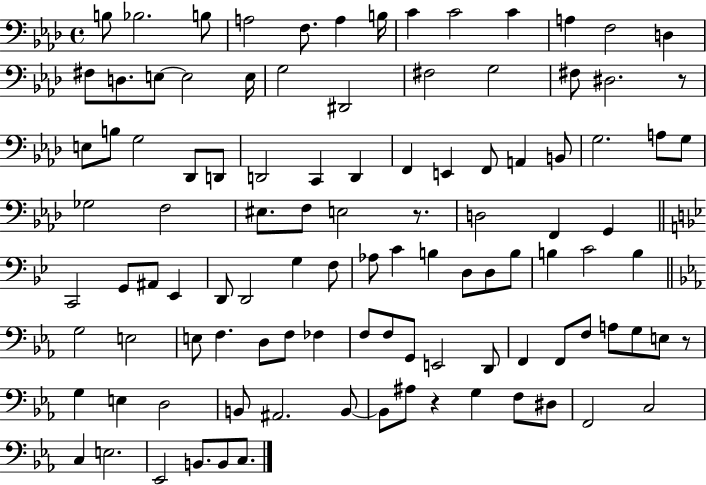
{
  \clef bass
  \time 4/4
  \defaultTimeSignature
  \key aes \major
  b8 bes2. b8 | a2 f8. a4 b16 | c'4 c'2 c'4 | a4 f2 d4 | \break fis8 d8. e8~ e2 e16 | g2 dis,2 | fis2 g2 | fis8 dis2. r8 | \break e8 b8 g2 des,8 d,8 | d,2 c,4 d,4 | f,4 e,4 f,8 a,4 b,8 | g2. a8 g8 | \break ges2 f2 | eis8. f8 e2 r8. | d2 f,4 g,4 | \bar "||" \break \key bes \major c,2 g,8 ais,8 ees,4 | d,8 d,2 g4 f8 | aes8 c'4 b4 d8 d8 b8 | b4 c'2 b4 | \break \bar "||" \break \key ees \major g2 e2 | e8 f4. d8 f8 fes4 | f8 f8 g,8 e,2 d,8 | f,4 f,8 f8 a8 g8 e8 r8 | \break g4 e4 d2 | b,8 ais,2. b,8~ | b,8 ais8 r4 g4 f8 dis8 | f,2 c2 | \break c4 e2. | ees,2 b,8. b,8 c8. | \bar "|."
}